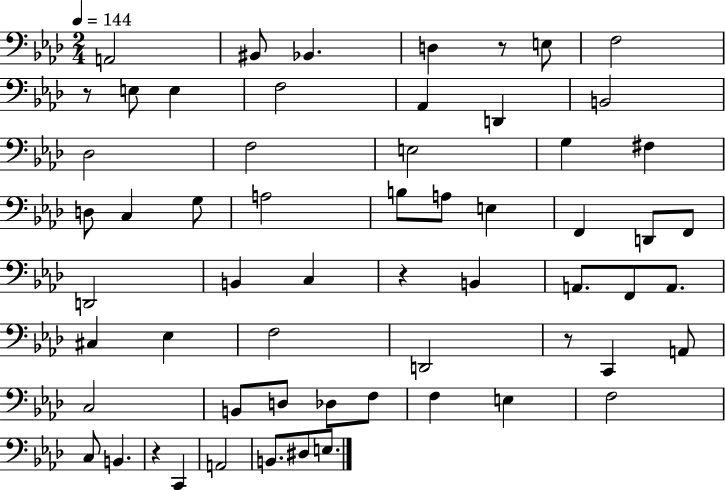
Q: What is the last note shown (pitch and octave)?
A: E3